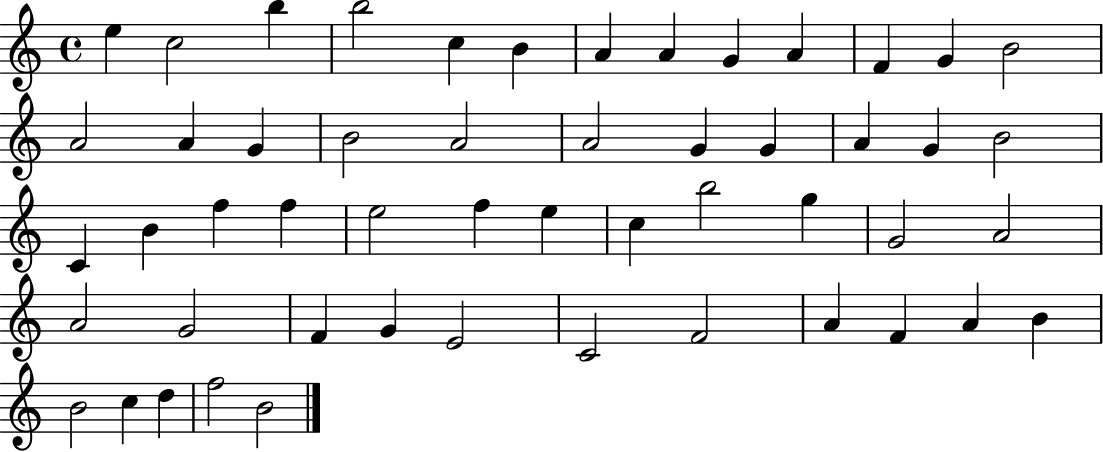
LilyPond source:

{
  \clef treble
  \time 4/4
  \defaultTimeSignature
  \key c \major
  e''4 c''2 b''4 | b''2 c''4 b'4 | a'4 a'4 g'4 a'4 | f'4 g'4 b'2 | \break a'2 a'4 g'4 | b'2 a'2 | a'2 g'4 g'4 | a'4 g'4 b'2 | \break c'4 b'4 f''4 f''4 | e''2 f''4 e''4 | c''4 b''2 g''4 | g'2 a'2 | \break a'2 g'2 | f'4 g'4 e'2 | c'2 f'2 | a'4 f'4 a'4 b'4 | \break b'2 c''4 d''4 | f''2 b'2 | \bar "|."
}